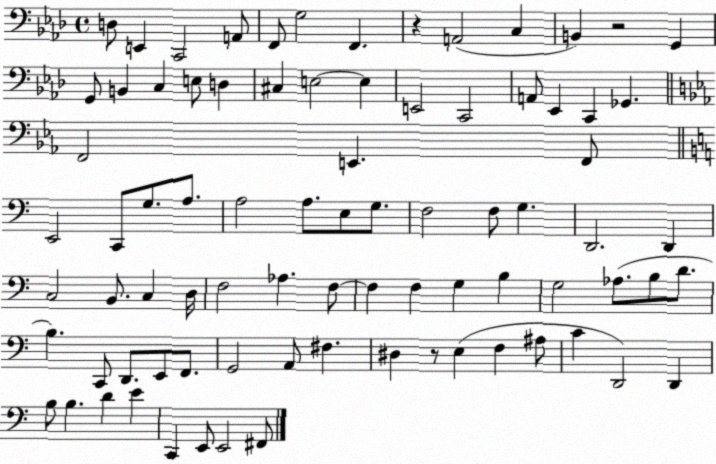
X:1
T:
M:C
L:1/8
K:Ab clef=bass
=D, =E,,2 C,,4 =A,, | F,, G,4 F,,3 | z2 (=A,,4 C,2 | =B,,2) z4 G,,2 |
G,, =B,,2 C,2 =E, =D,2 | ^C,2 =E,4- =E,2 | =E,,4 C,,4 | =A,, E,,2 C,,2 _G,,3 ||
K:Cm clef=bass
F,,4 =E,,3 F,, ||
K:Am clef=bass
E,,4 C,, G,3/2 A,3/2 | A,4 A,3/2 E, G,3/2 | F,4 F, G,3 | D,,6 D,,2 |
C,4 B,,3/2 C,2 D,/2 | F,4 _A,3 F,- | F,2 F,2 G,2 B,2 | G,4 (_A,3/2 B, D3/2 |
B,3) C,, D,,3/2 E,, F,,3/2 | G,,4 A,, ^F,3 | ^D,2 z (E,2 F,2 ^A, | C2 D,,4) D,,2 |
B, B,3 D2 E2 | C,,2 E,, E,,4 ^F,, |]